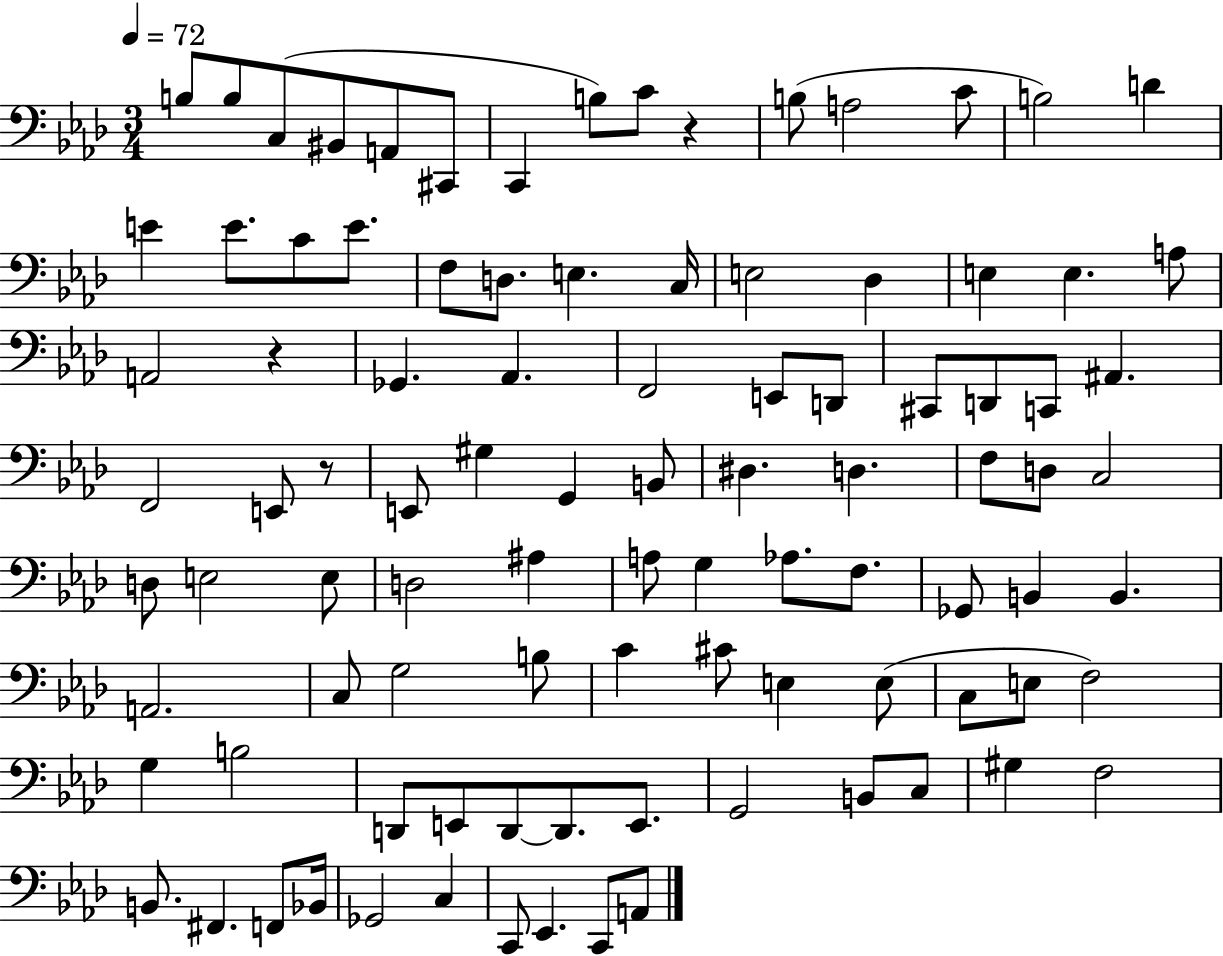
{
  \clef bass
  \numericTimeSignature
  \time 3/4
  \key aes \major
  \tempo 4 = 72
  b8 b8 c8( bis,8 a,8 cis,8 | c,4 b8) c'8 r4 | b8( a2 c'8 | b2) d'4 | \break e'4 e'8. c'8 e'8. | f8 d8. e4. c16 | e2 des4 | e4 e4. a8 | \break a,2 r4 | ges,4. aes,4. | f,2 e,8 d,8 | cis,8 d,8 c,8 ais,4. | \break f,2 e,8 r8 | e,8 gis4 g,4 b,8 | dis4. d4. | f8 d8 c2 | \break d8 e2 e8 | d2 ais4 | a8 g4 aes8. f8. | ges,8 b,4 b,4. | \break a,2. | c8 g2 b8 | c'4 cis'8 e4 e8( | c8 e8 f2) | \break g4 b2 | d,8 e,8 d,8~ d,8. e,8. | g,2 b,8 c8 | gis4 f2 | \break b,8. fis,4. f,8 bes,16 | ges,2 c4 | c,8 ees,4. c,8 a,8 | \bar "|."
}